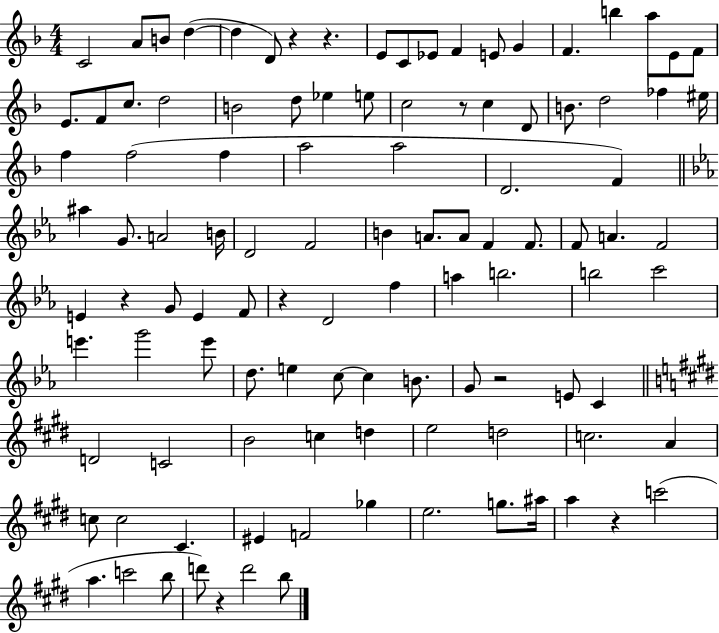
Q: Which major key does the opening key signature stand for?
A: F major